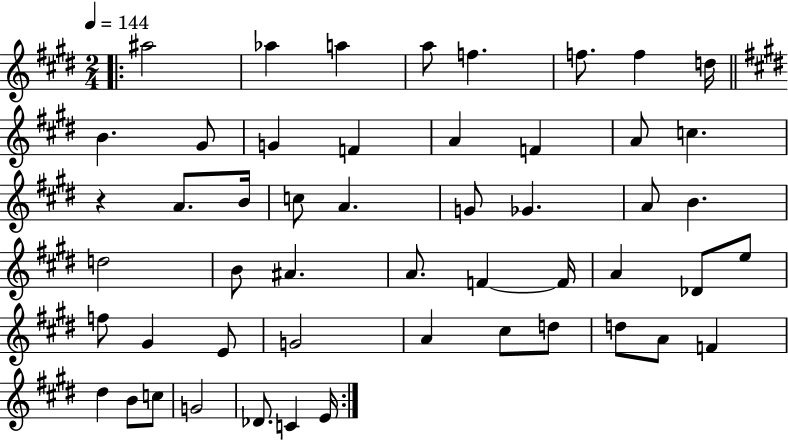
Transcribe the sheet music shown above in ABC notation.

X:1
T:
M:2/4
L:1/8
Q:1/4=144
K:E
|: ^a4 | _a2 =a2 | a =f3 | =f3/2 =f2 =d/2 ||
K:E
B3 G | =G2 =F2 | A2 =F2 | A =c3 |
z2 A3/2 B/2 | =c A3 | =G _G3 | A B3 |
=d4 | B ^A3 | A3/2 =F2- =F/2 | A2 _D e |
=f G2 E | =G4 | A2 c =d | =d A =F2 |
d2 B =c | =G4 | _D3/2 =C2 E/2 :|